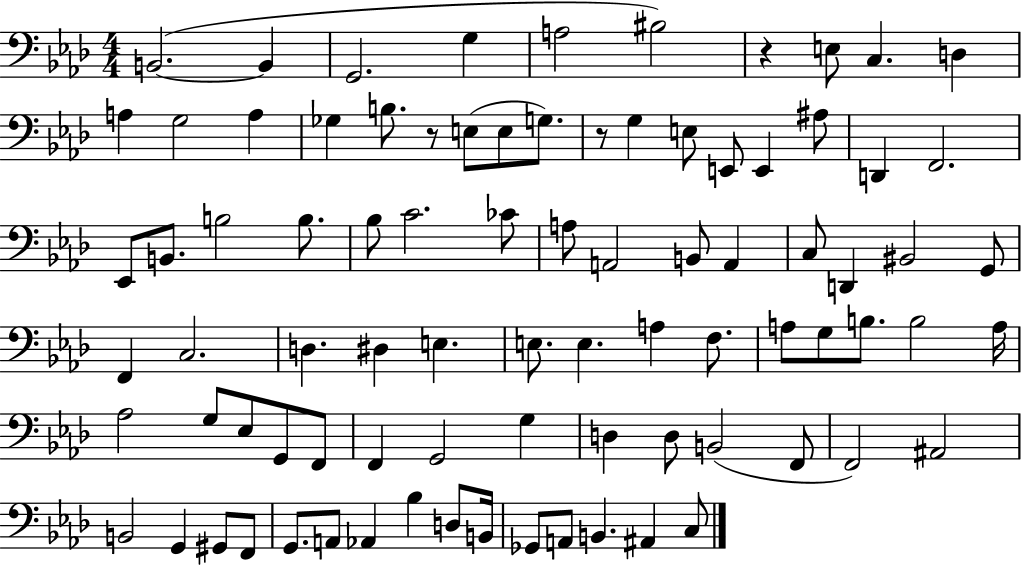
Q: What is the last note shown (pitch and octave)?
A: C3